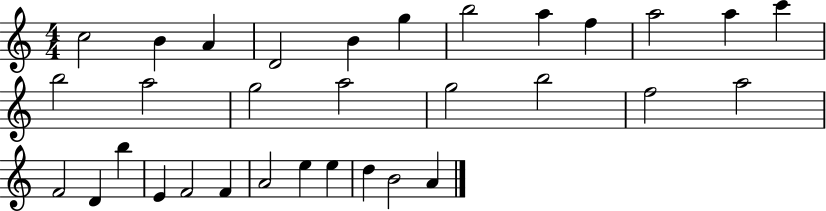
{
  \clef treble
  \numericTimeSignature
  \time 4/4
  \key c \major
  c''2 b'4 a'4 | d'2 b'4 g''4 | b''2 a''4 f''4 | a''2 a''4 c'''4 | \break b''2 a''2 | g''2 a''2 | g''2 b''2 | f''2 a''2 | \break f'2 d'4 b''4 | e'4 f'2 f'4 | a'2 e''4 e''4 | d''4 b'2 a'4 | \break \bar "|."
}